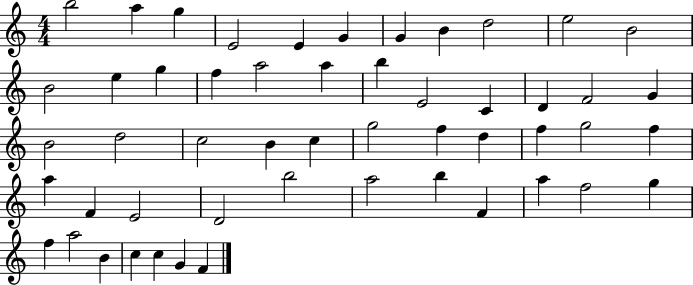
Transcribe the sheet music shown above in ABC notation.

X:1
T:
M:4/4
L:1/8
K:C
b4 a2 g2 | E4 E2 G2 | G2 B2 d4 | e4 B4 |
B4 e2 g2 | f2 a4 a2 | b2 E4 C2 | D2 F4 G2 |
B4 d4 | c4 B2 c2 | g4 f2 d2 | f2 g4 f2 |
a2 F2 E4 | D4 b4 | a4 b2 F2 | a2 f4 g2 |
f2 a4 B2 | c2 c2 G2 F2 |]